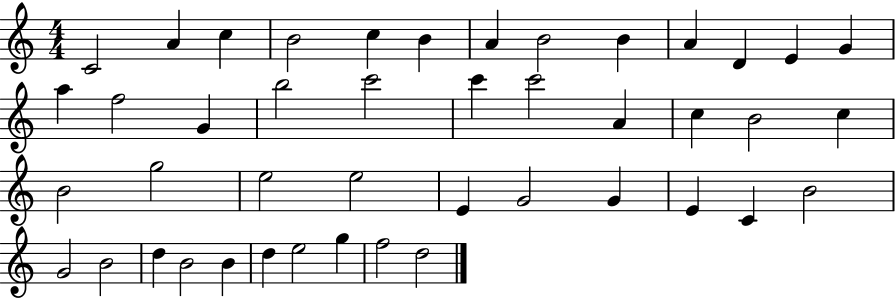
C4/h A4/q C5/q B4/h C5/q B4/q A4/q B4/h B4/q A4/q D4/q E4/q G4/q A5/q F5/h G4/q B5/h C6/h C6/q C6/h A4/q C5/q B4/h C5/q B4/h G5/h E5/h E5/h E4/q G4/h G4/q E4/q C4/q B4/h G4/h B4/h D5/q B4/h B4/q D5/q E5/h G5/q F5/h D5/h